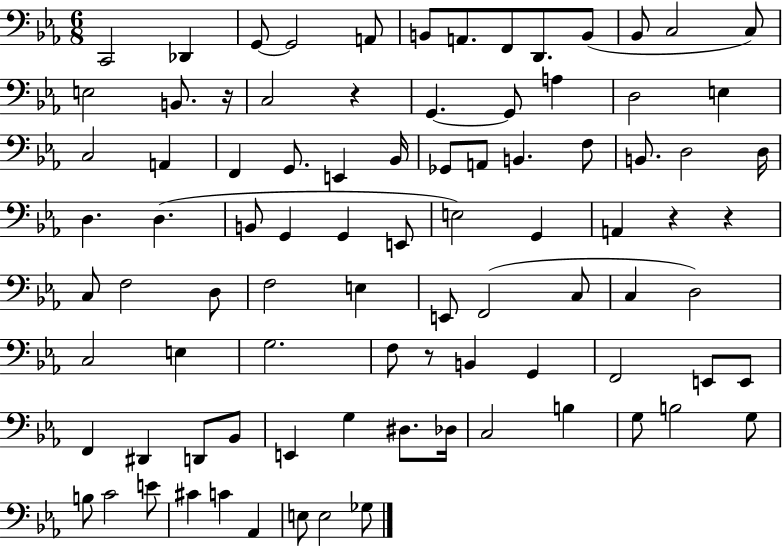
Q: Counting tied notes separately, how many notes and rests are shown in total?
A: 89